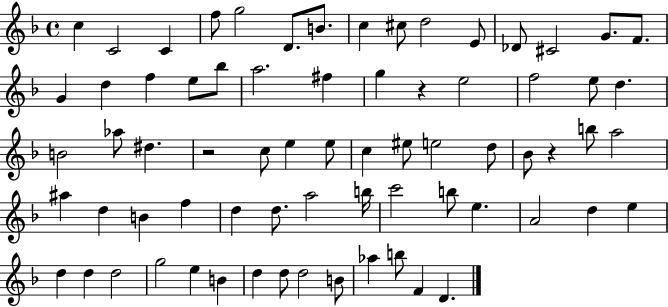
C5/q C4/h C4/q F5/e G5/h D4/e. B4/e. C5/q C#5/e D5/h E4/e Db4/e C#4/h G4/e. F4/e. G4/q D5/q F5/q E5/e Bb5/e A5/h. F#5/q G5/q R/q E5/h F5/h E5/e D5/q. B4/h Ab5/e D#5/q. R/h C5/e E5/q E5/e C5/q E#5/e E5/h D5/e Bb4/e R/q B5/e A5/h A#5/q D5/q B4/q F5/q D5/q D5/e. A5/h B5/s C6/h B5/e E5/q. A4/h D5/q E5/q D5/q D5/q D5/h G5/h E5/q B4/q D5/q D5/e D5/h B4/e Ab5/q B5/e F4/q D4/q.